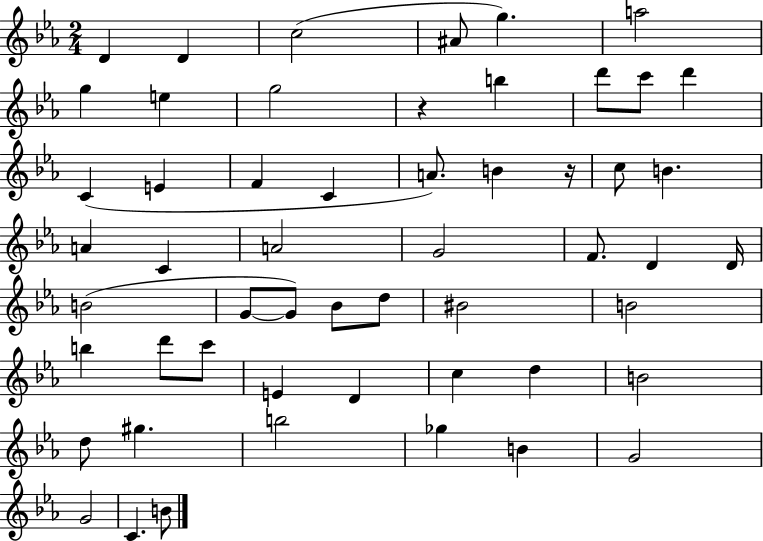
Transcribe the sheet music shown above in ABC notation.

X:1
T:
M:2/4
L:1/8
K:Eb
D2 D2 | (c4 | ^A g3) | =a4 |
g2 =e2 | g4 | z2 =b2 | d' c' d'2 |
(C2 =E2 | F2 C2 | =A3/2) =B2 z/2 | c =B3 |
=A2 C2 | =A4 | G4 | F3/2 D2 D/2 |
(=B4 | G- G) B d | ^B4 | =B4 |
=b2 d' c' | =E2 D2 | c2 d2 | =B4 |
d ^g3 | =b4 | _g2 =B2 | G4 |
G4 | C3 =B |]